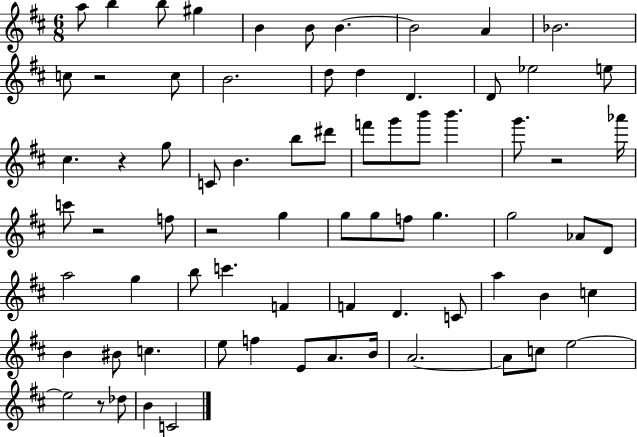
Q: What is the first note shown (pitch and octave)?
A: A5